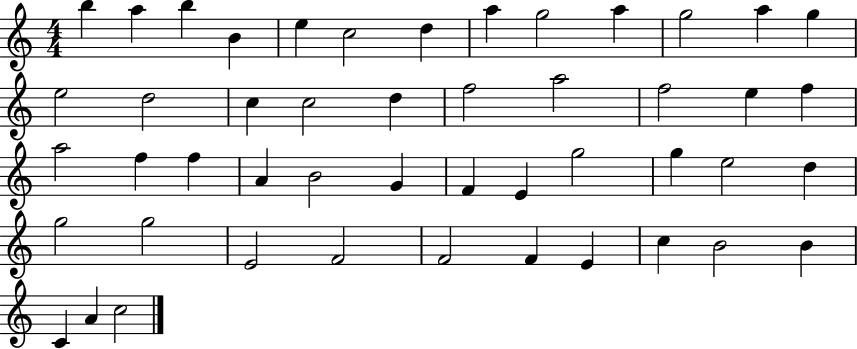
{
  \clef treble
  \numericTimeSignature
  \time 4/4
  \key c \major
  b''4 a''4 b''4 b'4 | e''4 c''2 d''4 | a''4 g''2 a''4 | g''2 a''4 g''4 | \break e''2 d''2 | c''4 c''2 d''4 | f''2 a''2 | f''2 e''4 f''4 | \break a''2 f''4 f''4 | a'4 b'2 g'4 | f'4 e'4 g''2 | g''4 e''2 d''4 | \break g''2 g''2 | e'2 f'2 | f'2 f'4 e'4 | c''4 b'2 b'4 | \break c'4 a'4 c''2 | \bar "|."
}